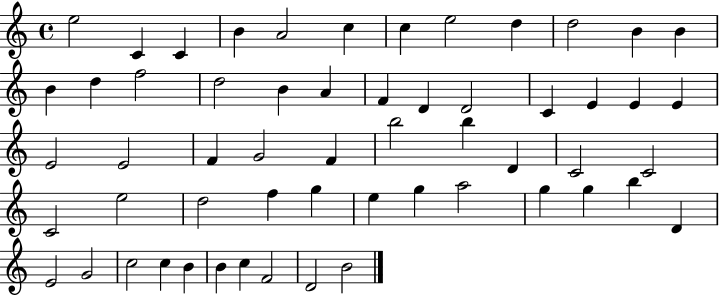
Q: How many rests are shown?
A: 0